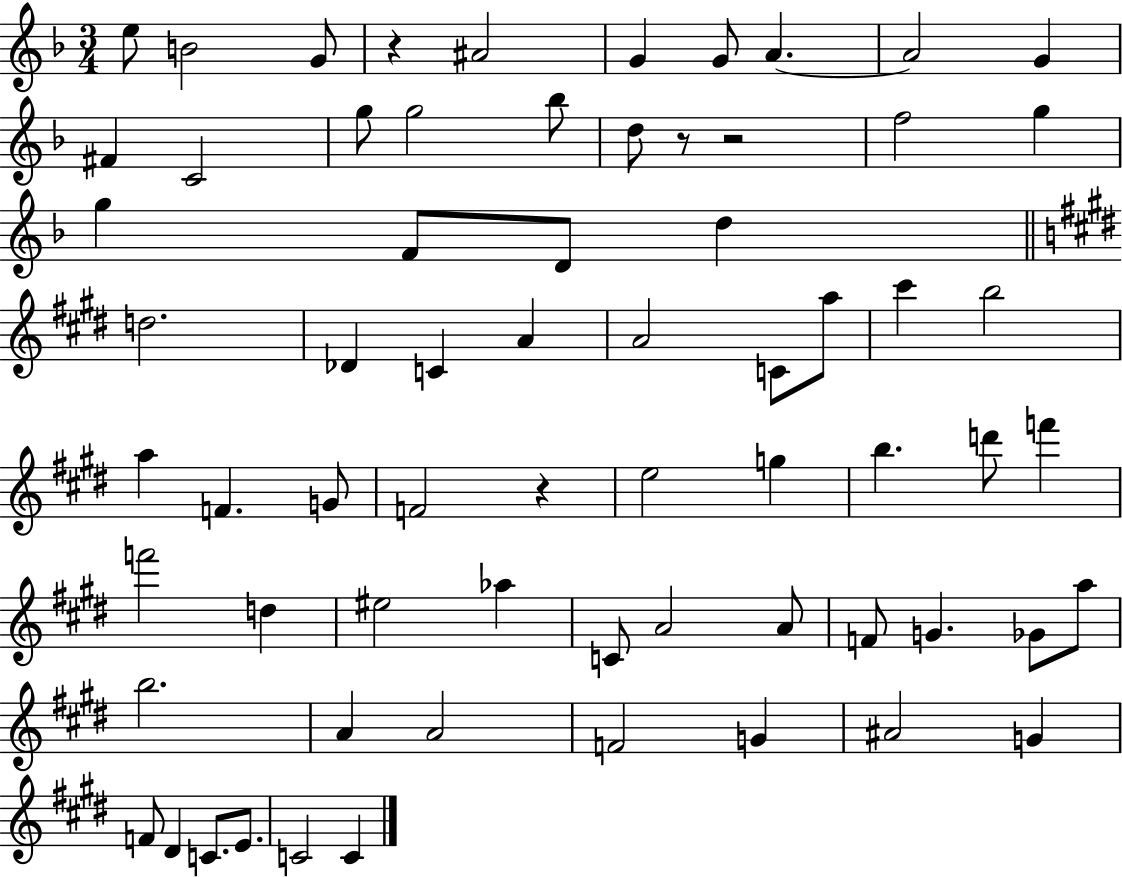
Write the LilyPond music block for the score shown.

{
  \clef treble
  \numericTimeSignature
  \time 3/4
  \key f \major
  e''8 b'2 g'8 | r4 ais'2 | g'4 g'8 a'4.~ | a'2 g'4 | \break fis'4 c'2 | g''8 g''2 bes''8 | d''8 r8 r2 | f''2 g''4 | \break g''4 f'8 d'8 d''4 | \bar "||" \break \key e \major d''2. | des'4 c'4 a'4 | a'2 c'8 a''8 | cis'''4 b''2 | \break a''4 f'4. g'8 | f'2 r4 | e''2 g''4 | b''4. d'''8 f'''4 | \break f'''2 d''4 | eis''2 aes''4 | c'8 a'2 a'8 | f'8 g'4. ges'8 a''8 | \break b''2. | a'4 a'2 | f'2 g'4 | ais'2 g'4 | \break f'8 dis'4 c'8. e'8. | c'2 c'4 | \bar "|."
}